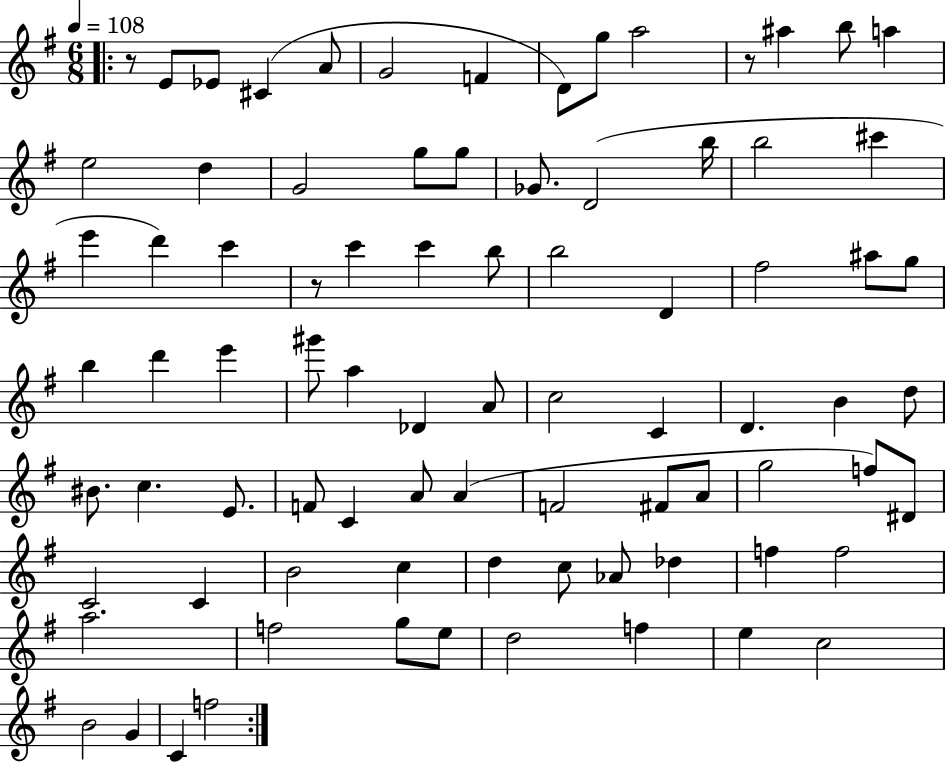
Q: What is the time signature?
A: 6/8